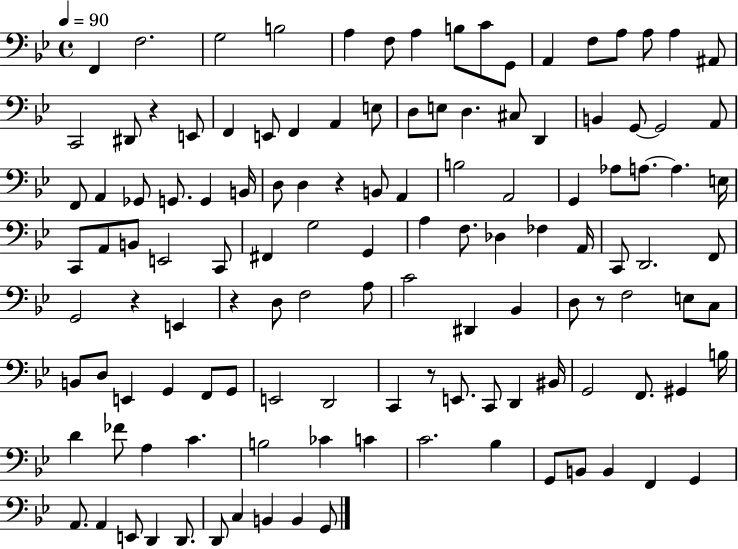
{
  \clef bass
  \time 4/4
  \defaultTimeSignature
  \key bes \major
  \tempo 4 = 90
  f,4 f2. | g2 b2 | a4 f8 a4 b8 c'8 g,8 | a,4 f8 a8 a8 a4 ais,8 | \break c,2 dis,8 r4 e,8 | f,4 e,8 f,4 a,4 e8 | d8 e8 d4. cis8 d,4 | b,4 g,8~ g,2 a,8 | \break f,8 a,4 ges,8 g,8. g,4 b,16 | d8 d4 r4 b,8 a,4 | b2 a,2 | g,4 aes8 a8.~ a4. e16 | \break c,8 a,8 b,8 e,2 c,8 | fis,4 g2 g,4 | a4 f8. des4 fes4 a,16 | c,8 d,2. f,8 | \break g,2 r4 e,4 | r4 d8 f2 a8 | c'2 dis,4 bes,4 | d8 r8 f2 e8 c8 | \break b,8 d8 e,4 g,4 f,8 g,8 | e,2 d,2 | c,4 r8 e,8. c,8 d,4 bis,16 | g,2 f,8. gis,4 b16 | \break d'4 fes'8 a4 c'4. | b2 ces'4 c'4 | c'2. bes4 | g,8 b,8 b,4 f,4 g,4 | \break a,8. a,4 e,8 d,4 d,8. | d,8 c4 b,4 b,4 g,8 | \bar "|."
}